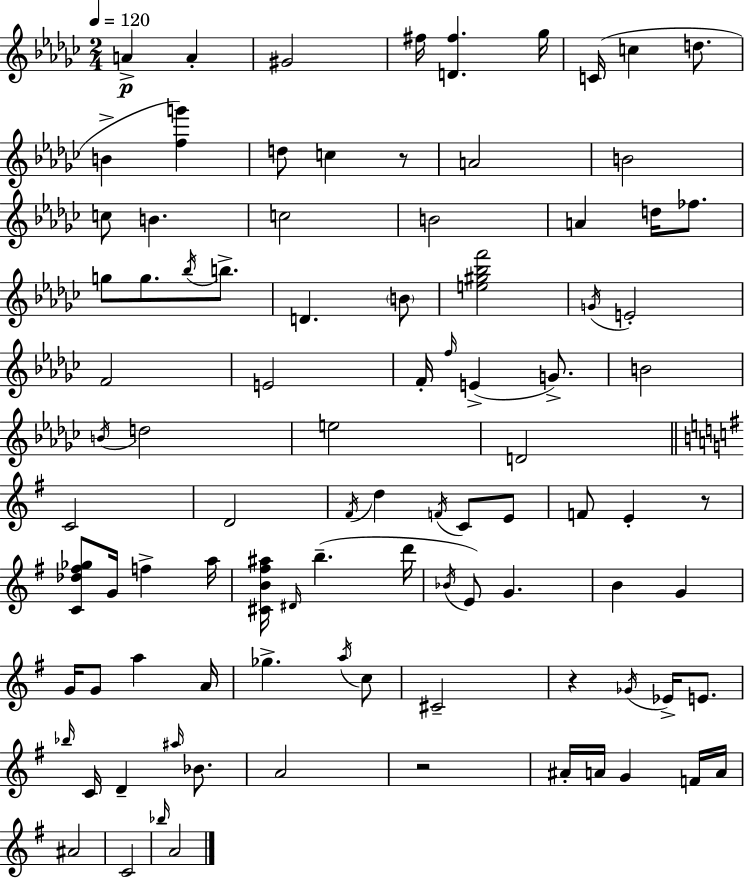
A4/q A4/q G#4/h F#5/s [D4,F#5]/q. Gb5/s C4/s C5/q D5/e. B4/q [F5,G6]/q D5/e C5/q R/e A4/h B4/h C5/e B4/q. C5/h B4/h A4/q D5/s Fb5/e. G5/e G5/e. {Bb5/s} B5/e. D4/q. B4/e [E5,G#5,Bb5,F6]/h {G4/s} E4/h F4/h E4/h F4/s {F5/s} E4/q G4/e. B4/h {B4/s} D5/h E5/h D4/h C4/h D4/h {F#4/s} D5/q {F4/s} C4/e E4/e F4/e E4/q R/e [C4,Db5,F#5,Gb5]/e G4/s F5/q A5/s [C#4,B4,F#5,A#5]/s {D#4/s} B5/q. D6/s {Bb4/s} E4/e G4/q. B4/q G4/q G4/s G4/e A5/q A4/s Gb5/q. {A5/s} C5/e C#4/h R/q {Gb4/s} Eb4/s E4/e. {Bb5/s} C4/s D4/q {A#5/s} Bb4/e. A4/h R/h A#4/s A4/s G4/q F4/s A4/s A#4/h C4/h {Bb5/s} A4/h